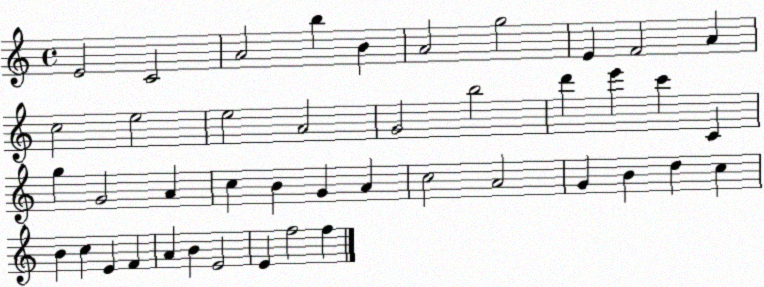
X:1
T:
M:C
L:1/8
K:C
E4 C4 | A4 b2 B2 | A4 g4 | E2 F4 A2 |
c4 e4 | e4 A4 | G4 b4 | d'2 e'2 c'2 C2 |
g2 G4 A2 | c2 B2 G2 A2 | c4 A4 | G2 B2 d2 c2 |
B2 c2 E2 F2 | A2 B2 E4 | E2 f4 f2 |]